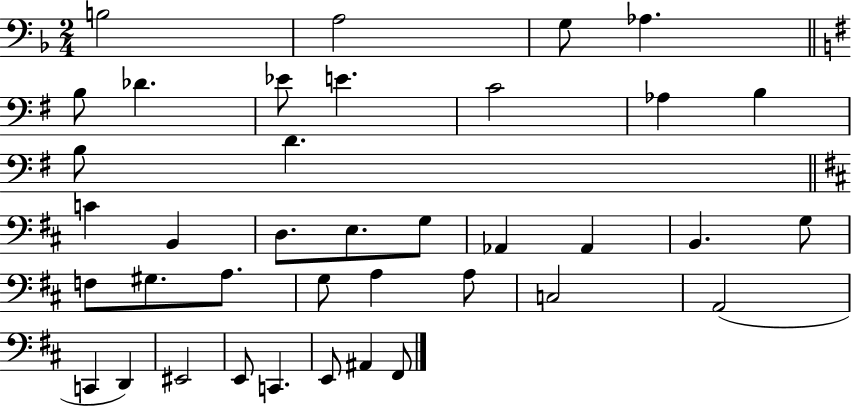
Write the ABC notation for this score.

X:1
T:
M:2/4
L:1/8
K:F clef=bass
=B,4 | A,4 | G, _A,3 ||
K:Em clef=bass
B, _D3 | _E =E3 | C4 | _A,2 B,2 |
B, D3 ||
K:D clef=bass
=C2 B,,2 | D,3/2 E,3/2 G, | _A,,2 _A,,2 | B,,3 G, |
=F, ^G,3/2 A,3/2 | G, A,2 A, | =C,4 | (A,,4 |
=C,,2 D,,2) | ^E,,4 | E,, =C,,3 | E,, ^A,,2 F,, |]